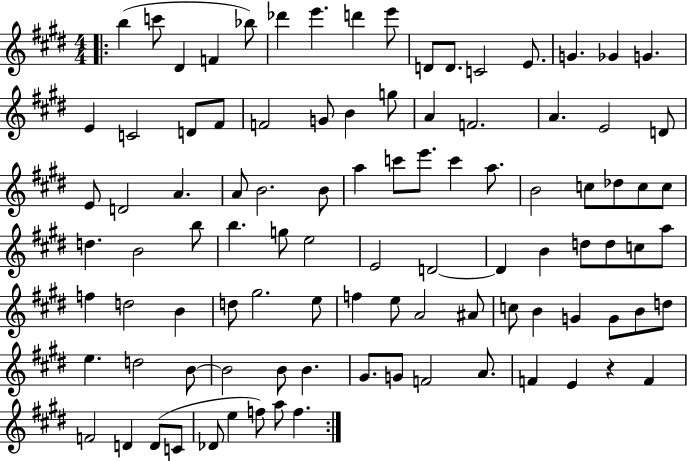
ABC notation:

X:1
T:
M:4/4
L:1/8
K:E
|: (b2 =c' D2 =F2 _b) | _d'2 e'3 =d'2 e' | =D =D3/2 =C4 E3/2 | =G3 _G2 =G3 |
E2 =C4 =D F | =F4 =G B2 =g | A2 =F6 | A3 E4 =D |
E =D4 A3 | A B6 B | a2 =c' e'3/2 =c'2 a3/2 | B4 =c _d =c =c |
=d3 B4 b | b3 =g e4 | E4 =D4- | =D2 B2 =d =d =c a |
=f2 =d4 B2 | =d g6 e | =f2 e A4 ^A | =c B2 =G2 =G B =d |
e3 =d4 B- | B4 B B3 | G3/2 =G =F4 A3/2 | =F2 E2 z2 =F2 |
=F4 =D2 (=D =C | _D e2 =f) a =f3 :|